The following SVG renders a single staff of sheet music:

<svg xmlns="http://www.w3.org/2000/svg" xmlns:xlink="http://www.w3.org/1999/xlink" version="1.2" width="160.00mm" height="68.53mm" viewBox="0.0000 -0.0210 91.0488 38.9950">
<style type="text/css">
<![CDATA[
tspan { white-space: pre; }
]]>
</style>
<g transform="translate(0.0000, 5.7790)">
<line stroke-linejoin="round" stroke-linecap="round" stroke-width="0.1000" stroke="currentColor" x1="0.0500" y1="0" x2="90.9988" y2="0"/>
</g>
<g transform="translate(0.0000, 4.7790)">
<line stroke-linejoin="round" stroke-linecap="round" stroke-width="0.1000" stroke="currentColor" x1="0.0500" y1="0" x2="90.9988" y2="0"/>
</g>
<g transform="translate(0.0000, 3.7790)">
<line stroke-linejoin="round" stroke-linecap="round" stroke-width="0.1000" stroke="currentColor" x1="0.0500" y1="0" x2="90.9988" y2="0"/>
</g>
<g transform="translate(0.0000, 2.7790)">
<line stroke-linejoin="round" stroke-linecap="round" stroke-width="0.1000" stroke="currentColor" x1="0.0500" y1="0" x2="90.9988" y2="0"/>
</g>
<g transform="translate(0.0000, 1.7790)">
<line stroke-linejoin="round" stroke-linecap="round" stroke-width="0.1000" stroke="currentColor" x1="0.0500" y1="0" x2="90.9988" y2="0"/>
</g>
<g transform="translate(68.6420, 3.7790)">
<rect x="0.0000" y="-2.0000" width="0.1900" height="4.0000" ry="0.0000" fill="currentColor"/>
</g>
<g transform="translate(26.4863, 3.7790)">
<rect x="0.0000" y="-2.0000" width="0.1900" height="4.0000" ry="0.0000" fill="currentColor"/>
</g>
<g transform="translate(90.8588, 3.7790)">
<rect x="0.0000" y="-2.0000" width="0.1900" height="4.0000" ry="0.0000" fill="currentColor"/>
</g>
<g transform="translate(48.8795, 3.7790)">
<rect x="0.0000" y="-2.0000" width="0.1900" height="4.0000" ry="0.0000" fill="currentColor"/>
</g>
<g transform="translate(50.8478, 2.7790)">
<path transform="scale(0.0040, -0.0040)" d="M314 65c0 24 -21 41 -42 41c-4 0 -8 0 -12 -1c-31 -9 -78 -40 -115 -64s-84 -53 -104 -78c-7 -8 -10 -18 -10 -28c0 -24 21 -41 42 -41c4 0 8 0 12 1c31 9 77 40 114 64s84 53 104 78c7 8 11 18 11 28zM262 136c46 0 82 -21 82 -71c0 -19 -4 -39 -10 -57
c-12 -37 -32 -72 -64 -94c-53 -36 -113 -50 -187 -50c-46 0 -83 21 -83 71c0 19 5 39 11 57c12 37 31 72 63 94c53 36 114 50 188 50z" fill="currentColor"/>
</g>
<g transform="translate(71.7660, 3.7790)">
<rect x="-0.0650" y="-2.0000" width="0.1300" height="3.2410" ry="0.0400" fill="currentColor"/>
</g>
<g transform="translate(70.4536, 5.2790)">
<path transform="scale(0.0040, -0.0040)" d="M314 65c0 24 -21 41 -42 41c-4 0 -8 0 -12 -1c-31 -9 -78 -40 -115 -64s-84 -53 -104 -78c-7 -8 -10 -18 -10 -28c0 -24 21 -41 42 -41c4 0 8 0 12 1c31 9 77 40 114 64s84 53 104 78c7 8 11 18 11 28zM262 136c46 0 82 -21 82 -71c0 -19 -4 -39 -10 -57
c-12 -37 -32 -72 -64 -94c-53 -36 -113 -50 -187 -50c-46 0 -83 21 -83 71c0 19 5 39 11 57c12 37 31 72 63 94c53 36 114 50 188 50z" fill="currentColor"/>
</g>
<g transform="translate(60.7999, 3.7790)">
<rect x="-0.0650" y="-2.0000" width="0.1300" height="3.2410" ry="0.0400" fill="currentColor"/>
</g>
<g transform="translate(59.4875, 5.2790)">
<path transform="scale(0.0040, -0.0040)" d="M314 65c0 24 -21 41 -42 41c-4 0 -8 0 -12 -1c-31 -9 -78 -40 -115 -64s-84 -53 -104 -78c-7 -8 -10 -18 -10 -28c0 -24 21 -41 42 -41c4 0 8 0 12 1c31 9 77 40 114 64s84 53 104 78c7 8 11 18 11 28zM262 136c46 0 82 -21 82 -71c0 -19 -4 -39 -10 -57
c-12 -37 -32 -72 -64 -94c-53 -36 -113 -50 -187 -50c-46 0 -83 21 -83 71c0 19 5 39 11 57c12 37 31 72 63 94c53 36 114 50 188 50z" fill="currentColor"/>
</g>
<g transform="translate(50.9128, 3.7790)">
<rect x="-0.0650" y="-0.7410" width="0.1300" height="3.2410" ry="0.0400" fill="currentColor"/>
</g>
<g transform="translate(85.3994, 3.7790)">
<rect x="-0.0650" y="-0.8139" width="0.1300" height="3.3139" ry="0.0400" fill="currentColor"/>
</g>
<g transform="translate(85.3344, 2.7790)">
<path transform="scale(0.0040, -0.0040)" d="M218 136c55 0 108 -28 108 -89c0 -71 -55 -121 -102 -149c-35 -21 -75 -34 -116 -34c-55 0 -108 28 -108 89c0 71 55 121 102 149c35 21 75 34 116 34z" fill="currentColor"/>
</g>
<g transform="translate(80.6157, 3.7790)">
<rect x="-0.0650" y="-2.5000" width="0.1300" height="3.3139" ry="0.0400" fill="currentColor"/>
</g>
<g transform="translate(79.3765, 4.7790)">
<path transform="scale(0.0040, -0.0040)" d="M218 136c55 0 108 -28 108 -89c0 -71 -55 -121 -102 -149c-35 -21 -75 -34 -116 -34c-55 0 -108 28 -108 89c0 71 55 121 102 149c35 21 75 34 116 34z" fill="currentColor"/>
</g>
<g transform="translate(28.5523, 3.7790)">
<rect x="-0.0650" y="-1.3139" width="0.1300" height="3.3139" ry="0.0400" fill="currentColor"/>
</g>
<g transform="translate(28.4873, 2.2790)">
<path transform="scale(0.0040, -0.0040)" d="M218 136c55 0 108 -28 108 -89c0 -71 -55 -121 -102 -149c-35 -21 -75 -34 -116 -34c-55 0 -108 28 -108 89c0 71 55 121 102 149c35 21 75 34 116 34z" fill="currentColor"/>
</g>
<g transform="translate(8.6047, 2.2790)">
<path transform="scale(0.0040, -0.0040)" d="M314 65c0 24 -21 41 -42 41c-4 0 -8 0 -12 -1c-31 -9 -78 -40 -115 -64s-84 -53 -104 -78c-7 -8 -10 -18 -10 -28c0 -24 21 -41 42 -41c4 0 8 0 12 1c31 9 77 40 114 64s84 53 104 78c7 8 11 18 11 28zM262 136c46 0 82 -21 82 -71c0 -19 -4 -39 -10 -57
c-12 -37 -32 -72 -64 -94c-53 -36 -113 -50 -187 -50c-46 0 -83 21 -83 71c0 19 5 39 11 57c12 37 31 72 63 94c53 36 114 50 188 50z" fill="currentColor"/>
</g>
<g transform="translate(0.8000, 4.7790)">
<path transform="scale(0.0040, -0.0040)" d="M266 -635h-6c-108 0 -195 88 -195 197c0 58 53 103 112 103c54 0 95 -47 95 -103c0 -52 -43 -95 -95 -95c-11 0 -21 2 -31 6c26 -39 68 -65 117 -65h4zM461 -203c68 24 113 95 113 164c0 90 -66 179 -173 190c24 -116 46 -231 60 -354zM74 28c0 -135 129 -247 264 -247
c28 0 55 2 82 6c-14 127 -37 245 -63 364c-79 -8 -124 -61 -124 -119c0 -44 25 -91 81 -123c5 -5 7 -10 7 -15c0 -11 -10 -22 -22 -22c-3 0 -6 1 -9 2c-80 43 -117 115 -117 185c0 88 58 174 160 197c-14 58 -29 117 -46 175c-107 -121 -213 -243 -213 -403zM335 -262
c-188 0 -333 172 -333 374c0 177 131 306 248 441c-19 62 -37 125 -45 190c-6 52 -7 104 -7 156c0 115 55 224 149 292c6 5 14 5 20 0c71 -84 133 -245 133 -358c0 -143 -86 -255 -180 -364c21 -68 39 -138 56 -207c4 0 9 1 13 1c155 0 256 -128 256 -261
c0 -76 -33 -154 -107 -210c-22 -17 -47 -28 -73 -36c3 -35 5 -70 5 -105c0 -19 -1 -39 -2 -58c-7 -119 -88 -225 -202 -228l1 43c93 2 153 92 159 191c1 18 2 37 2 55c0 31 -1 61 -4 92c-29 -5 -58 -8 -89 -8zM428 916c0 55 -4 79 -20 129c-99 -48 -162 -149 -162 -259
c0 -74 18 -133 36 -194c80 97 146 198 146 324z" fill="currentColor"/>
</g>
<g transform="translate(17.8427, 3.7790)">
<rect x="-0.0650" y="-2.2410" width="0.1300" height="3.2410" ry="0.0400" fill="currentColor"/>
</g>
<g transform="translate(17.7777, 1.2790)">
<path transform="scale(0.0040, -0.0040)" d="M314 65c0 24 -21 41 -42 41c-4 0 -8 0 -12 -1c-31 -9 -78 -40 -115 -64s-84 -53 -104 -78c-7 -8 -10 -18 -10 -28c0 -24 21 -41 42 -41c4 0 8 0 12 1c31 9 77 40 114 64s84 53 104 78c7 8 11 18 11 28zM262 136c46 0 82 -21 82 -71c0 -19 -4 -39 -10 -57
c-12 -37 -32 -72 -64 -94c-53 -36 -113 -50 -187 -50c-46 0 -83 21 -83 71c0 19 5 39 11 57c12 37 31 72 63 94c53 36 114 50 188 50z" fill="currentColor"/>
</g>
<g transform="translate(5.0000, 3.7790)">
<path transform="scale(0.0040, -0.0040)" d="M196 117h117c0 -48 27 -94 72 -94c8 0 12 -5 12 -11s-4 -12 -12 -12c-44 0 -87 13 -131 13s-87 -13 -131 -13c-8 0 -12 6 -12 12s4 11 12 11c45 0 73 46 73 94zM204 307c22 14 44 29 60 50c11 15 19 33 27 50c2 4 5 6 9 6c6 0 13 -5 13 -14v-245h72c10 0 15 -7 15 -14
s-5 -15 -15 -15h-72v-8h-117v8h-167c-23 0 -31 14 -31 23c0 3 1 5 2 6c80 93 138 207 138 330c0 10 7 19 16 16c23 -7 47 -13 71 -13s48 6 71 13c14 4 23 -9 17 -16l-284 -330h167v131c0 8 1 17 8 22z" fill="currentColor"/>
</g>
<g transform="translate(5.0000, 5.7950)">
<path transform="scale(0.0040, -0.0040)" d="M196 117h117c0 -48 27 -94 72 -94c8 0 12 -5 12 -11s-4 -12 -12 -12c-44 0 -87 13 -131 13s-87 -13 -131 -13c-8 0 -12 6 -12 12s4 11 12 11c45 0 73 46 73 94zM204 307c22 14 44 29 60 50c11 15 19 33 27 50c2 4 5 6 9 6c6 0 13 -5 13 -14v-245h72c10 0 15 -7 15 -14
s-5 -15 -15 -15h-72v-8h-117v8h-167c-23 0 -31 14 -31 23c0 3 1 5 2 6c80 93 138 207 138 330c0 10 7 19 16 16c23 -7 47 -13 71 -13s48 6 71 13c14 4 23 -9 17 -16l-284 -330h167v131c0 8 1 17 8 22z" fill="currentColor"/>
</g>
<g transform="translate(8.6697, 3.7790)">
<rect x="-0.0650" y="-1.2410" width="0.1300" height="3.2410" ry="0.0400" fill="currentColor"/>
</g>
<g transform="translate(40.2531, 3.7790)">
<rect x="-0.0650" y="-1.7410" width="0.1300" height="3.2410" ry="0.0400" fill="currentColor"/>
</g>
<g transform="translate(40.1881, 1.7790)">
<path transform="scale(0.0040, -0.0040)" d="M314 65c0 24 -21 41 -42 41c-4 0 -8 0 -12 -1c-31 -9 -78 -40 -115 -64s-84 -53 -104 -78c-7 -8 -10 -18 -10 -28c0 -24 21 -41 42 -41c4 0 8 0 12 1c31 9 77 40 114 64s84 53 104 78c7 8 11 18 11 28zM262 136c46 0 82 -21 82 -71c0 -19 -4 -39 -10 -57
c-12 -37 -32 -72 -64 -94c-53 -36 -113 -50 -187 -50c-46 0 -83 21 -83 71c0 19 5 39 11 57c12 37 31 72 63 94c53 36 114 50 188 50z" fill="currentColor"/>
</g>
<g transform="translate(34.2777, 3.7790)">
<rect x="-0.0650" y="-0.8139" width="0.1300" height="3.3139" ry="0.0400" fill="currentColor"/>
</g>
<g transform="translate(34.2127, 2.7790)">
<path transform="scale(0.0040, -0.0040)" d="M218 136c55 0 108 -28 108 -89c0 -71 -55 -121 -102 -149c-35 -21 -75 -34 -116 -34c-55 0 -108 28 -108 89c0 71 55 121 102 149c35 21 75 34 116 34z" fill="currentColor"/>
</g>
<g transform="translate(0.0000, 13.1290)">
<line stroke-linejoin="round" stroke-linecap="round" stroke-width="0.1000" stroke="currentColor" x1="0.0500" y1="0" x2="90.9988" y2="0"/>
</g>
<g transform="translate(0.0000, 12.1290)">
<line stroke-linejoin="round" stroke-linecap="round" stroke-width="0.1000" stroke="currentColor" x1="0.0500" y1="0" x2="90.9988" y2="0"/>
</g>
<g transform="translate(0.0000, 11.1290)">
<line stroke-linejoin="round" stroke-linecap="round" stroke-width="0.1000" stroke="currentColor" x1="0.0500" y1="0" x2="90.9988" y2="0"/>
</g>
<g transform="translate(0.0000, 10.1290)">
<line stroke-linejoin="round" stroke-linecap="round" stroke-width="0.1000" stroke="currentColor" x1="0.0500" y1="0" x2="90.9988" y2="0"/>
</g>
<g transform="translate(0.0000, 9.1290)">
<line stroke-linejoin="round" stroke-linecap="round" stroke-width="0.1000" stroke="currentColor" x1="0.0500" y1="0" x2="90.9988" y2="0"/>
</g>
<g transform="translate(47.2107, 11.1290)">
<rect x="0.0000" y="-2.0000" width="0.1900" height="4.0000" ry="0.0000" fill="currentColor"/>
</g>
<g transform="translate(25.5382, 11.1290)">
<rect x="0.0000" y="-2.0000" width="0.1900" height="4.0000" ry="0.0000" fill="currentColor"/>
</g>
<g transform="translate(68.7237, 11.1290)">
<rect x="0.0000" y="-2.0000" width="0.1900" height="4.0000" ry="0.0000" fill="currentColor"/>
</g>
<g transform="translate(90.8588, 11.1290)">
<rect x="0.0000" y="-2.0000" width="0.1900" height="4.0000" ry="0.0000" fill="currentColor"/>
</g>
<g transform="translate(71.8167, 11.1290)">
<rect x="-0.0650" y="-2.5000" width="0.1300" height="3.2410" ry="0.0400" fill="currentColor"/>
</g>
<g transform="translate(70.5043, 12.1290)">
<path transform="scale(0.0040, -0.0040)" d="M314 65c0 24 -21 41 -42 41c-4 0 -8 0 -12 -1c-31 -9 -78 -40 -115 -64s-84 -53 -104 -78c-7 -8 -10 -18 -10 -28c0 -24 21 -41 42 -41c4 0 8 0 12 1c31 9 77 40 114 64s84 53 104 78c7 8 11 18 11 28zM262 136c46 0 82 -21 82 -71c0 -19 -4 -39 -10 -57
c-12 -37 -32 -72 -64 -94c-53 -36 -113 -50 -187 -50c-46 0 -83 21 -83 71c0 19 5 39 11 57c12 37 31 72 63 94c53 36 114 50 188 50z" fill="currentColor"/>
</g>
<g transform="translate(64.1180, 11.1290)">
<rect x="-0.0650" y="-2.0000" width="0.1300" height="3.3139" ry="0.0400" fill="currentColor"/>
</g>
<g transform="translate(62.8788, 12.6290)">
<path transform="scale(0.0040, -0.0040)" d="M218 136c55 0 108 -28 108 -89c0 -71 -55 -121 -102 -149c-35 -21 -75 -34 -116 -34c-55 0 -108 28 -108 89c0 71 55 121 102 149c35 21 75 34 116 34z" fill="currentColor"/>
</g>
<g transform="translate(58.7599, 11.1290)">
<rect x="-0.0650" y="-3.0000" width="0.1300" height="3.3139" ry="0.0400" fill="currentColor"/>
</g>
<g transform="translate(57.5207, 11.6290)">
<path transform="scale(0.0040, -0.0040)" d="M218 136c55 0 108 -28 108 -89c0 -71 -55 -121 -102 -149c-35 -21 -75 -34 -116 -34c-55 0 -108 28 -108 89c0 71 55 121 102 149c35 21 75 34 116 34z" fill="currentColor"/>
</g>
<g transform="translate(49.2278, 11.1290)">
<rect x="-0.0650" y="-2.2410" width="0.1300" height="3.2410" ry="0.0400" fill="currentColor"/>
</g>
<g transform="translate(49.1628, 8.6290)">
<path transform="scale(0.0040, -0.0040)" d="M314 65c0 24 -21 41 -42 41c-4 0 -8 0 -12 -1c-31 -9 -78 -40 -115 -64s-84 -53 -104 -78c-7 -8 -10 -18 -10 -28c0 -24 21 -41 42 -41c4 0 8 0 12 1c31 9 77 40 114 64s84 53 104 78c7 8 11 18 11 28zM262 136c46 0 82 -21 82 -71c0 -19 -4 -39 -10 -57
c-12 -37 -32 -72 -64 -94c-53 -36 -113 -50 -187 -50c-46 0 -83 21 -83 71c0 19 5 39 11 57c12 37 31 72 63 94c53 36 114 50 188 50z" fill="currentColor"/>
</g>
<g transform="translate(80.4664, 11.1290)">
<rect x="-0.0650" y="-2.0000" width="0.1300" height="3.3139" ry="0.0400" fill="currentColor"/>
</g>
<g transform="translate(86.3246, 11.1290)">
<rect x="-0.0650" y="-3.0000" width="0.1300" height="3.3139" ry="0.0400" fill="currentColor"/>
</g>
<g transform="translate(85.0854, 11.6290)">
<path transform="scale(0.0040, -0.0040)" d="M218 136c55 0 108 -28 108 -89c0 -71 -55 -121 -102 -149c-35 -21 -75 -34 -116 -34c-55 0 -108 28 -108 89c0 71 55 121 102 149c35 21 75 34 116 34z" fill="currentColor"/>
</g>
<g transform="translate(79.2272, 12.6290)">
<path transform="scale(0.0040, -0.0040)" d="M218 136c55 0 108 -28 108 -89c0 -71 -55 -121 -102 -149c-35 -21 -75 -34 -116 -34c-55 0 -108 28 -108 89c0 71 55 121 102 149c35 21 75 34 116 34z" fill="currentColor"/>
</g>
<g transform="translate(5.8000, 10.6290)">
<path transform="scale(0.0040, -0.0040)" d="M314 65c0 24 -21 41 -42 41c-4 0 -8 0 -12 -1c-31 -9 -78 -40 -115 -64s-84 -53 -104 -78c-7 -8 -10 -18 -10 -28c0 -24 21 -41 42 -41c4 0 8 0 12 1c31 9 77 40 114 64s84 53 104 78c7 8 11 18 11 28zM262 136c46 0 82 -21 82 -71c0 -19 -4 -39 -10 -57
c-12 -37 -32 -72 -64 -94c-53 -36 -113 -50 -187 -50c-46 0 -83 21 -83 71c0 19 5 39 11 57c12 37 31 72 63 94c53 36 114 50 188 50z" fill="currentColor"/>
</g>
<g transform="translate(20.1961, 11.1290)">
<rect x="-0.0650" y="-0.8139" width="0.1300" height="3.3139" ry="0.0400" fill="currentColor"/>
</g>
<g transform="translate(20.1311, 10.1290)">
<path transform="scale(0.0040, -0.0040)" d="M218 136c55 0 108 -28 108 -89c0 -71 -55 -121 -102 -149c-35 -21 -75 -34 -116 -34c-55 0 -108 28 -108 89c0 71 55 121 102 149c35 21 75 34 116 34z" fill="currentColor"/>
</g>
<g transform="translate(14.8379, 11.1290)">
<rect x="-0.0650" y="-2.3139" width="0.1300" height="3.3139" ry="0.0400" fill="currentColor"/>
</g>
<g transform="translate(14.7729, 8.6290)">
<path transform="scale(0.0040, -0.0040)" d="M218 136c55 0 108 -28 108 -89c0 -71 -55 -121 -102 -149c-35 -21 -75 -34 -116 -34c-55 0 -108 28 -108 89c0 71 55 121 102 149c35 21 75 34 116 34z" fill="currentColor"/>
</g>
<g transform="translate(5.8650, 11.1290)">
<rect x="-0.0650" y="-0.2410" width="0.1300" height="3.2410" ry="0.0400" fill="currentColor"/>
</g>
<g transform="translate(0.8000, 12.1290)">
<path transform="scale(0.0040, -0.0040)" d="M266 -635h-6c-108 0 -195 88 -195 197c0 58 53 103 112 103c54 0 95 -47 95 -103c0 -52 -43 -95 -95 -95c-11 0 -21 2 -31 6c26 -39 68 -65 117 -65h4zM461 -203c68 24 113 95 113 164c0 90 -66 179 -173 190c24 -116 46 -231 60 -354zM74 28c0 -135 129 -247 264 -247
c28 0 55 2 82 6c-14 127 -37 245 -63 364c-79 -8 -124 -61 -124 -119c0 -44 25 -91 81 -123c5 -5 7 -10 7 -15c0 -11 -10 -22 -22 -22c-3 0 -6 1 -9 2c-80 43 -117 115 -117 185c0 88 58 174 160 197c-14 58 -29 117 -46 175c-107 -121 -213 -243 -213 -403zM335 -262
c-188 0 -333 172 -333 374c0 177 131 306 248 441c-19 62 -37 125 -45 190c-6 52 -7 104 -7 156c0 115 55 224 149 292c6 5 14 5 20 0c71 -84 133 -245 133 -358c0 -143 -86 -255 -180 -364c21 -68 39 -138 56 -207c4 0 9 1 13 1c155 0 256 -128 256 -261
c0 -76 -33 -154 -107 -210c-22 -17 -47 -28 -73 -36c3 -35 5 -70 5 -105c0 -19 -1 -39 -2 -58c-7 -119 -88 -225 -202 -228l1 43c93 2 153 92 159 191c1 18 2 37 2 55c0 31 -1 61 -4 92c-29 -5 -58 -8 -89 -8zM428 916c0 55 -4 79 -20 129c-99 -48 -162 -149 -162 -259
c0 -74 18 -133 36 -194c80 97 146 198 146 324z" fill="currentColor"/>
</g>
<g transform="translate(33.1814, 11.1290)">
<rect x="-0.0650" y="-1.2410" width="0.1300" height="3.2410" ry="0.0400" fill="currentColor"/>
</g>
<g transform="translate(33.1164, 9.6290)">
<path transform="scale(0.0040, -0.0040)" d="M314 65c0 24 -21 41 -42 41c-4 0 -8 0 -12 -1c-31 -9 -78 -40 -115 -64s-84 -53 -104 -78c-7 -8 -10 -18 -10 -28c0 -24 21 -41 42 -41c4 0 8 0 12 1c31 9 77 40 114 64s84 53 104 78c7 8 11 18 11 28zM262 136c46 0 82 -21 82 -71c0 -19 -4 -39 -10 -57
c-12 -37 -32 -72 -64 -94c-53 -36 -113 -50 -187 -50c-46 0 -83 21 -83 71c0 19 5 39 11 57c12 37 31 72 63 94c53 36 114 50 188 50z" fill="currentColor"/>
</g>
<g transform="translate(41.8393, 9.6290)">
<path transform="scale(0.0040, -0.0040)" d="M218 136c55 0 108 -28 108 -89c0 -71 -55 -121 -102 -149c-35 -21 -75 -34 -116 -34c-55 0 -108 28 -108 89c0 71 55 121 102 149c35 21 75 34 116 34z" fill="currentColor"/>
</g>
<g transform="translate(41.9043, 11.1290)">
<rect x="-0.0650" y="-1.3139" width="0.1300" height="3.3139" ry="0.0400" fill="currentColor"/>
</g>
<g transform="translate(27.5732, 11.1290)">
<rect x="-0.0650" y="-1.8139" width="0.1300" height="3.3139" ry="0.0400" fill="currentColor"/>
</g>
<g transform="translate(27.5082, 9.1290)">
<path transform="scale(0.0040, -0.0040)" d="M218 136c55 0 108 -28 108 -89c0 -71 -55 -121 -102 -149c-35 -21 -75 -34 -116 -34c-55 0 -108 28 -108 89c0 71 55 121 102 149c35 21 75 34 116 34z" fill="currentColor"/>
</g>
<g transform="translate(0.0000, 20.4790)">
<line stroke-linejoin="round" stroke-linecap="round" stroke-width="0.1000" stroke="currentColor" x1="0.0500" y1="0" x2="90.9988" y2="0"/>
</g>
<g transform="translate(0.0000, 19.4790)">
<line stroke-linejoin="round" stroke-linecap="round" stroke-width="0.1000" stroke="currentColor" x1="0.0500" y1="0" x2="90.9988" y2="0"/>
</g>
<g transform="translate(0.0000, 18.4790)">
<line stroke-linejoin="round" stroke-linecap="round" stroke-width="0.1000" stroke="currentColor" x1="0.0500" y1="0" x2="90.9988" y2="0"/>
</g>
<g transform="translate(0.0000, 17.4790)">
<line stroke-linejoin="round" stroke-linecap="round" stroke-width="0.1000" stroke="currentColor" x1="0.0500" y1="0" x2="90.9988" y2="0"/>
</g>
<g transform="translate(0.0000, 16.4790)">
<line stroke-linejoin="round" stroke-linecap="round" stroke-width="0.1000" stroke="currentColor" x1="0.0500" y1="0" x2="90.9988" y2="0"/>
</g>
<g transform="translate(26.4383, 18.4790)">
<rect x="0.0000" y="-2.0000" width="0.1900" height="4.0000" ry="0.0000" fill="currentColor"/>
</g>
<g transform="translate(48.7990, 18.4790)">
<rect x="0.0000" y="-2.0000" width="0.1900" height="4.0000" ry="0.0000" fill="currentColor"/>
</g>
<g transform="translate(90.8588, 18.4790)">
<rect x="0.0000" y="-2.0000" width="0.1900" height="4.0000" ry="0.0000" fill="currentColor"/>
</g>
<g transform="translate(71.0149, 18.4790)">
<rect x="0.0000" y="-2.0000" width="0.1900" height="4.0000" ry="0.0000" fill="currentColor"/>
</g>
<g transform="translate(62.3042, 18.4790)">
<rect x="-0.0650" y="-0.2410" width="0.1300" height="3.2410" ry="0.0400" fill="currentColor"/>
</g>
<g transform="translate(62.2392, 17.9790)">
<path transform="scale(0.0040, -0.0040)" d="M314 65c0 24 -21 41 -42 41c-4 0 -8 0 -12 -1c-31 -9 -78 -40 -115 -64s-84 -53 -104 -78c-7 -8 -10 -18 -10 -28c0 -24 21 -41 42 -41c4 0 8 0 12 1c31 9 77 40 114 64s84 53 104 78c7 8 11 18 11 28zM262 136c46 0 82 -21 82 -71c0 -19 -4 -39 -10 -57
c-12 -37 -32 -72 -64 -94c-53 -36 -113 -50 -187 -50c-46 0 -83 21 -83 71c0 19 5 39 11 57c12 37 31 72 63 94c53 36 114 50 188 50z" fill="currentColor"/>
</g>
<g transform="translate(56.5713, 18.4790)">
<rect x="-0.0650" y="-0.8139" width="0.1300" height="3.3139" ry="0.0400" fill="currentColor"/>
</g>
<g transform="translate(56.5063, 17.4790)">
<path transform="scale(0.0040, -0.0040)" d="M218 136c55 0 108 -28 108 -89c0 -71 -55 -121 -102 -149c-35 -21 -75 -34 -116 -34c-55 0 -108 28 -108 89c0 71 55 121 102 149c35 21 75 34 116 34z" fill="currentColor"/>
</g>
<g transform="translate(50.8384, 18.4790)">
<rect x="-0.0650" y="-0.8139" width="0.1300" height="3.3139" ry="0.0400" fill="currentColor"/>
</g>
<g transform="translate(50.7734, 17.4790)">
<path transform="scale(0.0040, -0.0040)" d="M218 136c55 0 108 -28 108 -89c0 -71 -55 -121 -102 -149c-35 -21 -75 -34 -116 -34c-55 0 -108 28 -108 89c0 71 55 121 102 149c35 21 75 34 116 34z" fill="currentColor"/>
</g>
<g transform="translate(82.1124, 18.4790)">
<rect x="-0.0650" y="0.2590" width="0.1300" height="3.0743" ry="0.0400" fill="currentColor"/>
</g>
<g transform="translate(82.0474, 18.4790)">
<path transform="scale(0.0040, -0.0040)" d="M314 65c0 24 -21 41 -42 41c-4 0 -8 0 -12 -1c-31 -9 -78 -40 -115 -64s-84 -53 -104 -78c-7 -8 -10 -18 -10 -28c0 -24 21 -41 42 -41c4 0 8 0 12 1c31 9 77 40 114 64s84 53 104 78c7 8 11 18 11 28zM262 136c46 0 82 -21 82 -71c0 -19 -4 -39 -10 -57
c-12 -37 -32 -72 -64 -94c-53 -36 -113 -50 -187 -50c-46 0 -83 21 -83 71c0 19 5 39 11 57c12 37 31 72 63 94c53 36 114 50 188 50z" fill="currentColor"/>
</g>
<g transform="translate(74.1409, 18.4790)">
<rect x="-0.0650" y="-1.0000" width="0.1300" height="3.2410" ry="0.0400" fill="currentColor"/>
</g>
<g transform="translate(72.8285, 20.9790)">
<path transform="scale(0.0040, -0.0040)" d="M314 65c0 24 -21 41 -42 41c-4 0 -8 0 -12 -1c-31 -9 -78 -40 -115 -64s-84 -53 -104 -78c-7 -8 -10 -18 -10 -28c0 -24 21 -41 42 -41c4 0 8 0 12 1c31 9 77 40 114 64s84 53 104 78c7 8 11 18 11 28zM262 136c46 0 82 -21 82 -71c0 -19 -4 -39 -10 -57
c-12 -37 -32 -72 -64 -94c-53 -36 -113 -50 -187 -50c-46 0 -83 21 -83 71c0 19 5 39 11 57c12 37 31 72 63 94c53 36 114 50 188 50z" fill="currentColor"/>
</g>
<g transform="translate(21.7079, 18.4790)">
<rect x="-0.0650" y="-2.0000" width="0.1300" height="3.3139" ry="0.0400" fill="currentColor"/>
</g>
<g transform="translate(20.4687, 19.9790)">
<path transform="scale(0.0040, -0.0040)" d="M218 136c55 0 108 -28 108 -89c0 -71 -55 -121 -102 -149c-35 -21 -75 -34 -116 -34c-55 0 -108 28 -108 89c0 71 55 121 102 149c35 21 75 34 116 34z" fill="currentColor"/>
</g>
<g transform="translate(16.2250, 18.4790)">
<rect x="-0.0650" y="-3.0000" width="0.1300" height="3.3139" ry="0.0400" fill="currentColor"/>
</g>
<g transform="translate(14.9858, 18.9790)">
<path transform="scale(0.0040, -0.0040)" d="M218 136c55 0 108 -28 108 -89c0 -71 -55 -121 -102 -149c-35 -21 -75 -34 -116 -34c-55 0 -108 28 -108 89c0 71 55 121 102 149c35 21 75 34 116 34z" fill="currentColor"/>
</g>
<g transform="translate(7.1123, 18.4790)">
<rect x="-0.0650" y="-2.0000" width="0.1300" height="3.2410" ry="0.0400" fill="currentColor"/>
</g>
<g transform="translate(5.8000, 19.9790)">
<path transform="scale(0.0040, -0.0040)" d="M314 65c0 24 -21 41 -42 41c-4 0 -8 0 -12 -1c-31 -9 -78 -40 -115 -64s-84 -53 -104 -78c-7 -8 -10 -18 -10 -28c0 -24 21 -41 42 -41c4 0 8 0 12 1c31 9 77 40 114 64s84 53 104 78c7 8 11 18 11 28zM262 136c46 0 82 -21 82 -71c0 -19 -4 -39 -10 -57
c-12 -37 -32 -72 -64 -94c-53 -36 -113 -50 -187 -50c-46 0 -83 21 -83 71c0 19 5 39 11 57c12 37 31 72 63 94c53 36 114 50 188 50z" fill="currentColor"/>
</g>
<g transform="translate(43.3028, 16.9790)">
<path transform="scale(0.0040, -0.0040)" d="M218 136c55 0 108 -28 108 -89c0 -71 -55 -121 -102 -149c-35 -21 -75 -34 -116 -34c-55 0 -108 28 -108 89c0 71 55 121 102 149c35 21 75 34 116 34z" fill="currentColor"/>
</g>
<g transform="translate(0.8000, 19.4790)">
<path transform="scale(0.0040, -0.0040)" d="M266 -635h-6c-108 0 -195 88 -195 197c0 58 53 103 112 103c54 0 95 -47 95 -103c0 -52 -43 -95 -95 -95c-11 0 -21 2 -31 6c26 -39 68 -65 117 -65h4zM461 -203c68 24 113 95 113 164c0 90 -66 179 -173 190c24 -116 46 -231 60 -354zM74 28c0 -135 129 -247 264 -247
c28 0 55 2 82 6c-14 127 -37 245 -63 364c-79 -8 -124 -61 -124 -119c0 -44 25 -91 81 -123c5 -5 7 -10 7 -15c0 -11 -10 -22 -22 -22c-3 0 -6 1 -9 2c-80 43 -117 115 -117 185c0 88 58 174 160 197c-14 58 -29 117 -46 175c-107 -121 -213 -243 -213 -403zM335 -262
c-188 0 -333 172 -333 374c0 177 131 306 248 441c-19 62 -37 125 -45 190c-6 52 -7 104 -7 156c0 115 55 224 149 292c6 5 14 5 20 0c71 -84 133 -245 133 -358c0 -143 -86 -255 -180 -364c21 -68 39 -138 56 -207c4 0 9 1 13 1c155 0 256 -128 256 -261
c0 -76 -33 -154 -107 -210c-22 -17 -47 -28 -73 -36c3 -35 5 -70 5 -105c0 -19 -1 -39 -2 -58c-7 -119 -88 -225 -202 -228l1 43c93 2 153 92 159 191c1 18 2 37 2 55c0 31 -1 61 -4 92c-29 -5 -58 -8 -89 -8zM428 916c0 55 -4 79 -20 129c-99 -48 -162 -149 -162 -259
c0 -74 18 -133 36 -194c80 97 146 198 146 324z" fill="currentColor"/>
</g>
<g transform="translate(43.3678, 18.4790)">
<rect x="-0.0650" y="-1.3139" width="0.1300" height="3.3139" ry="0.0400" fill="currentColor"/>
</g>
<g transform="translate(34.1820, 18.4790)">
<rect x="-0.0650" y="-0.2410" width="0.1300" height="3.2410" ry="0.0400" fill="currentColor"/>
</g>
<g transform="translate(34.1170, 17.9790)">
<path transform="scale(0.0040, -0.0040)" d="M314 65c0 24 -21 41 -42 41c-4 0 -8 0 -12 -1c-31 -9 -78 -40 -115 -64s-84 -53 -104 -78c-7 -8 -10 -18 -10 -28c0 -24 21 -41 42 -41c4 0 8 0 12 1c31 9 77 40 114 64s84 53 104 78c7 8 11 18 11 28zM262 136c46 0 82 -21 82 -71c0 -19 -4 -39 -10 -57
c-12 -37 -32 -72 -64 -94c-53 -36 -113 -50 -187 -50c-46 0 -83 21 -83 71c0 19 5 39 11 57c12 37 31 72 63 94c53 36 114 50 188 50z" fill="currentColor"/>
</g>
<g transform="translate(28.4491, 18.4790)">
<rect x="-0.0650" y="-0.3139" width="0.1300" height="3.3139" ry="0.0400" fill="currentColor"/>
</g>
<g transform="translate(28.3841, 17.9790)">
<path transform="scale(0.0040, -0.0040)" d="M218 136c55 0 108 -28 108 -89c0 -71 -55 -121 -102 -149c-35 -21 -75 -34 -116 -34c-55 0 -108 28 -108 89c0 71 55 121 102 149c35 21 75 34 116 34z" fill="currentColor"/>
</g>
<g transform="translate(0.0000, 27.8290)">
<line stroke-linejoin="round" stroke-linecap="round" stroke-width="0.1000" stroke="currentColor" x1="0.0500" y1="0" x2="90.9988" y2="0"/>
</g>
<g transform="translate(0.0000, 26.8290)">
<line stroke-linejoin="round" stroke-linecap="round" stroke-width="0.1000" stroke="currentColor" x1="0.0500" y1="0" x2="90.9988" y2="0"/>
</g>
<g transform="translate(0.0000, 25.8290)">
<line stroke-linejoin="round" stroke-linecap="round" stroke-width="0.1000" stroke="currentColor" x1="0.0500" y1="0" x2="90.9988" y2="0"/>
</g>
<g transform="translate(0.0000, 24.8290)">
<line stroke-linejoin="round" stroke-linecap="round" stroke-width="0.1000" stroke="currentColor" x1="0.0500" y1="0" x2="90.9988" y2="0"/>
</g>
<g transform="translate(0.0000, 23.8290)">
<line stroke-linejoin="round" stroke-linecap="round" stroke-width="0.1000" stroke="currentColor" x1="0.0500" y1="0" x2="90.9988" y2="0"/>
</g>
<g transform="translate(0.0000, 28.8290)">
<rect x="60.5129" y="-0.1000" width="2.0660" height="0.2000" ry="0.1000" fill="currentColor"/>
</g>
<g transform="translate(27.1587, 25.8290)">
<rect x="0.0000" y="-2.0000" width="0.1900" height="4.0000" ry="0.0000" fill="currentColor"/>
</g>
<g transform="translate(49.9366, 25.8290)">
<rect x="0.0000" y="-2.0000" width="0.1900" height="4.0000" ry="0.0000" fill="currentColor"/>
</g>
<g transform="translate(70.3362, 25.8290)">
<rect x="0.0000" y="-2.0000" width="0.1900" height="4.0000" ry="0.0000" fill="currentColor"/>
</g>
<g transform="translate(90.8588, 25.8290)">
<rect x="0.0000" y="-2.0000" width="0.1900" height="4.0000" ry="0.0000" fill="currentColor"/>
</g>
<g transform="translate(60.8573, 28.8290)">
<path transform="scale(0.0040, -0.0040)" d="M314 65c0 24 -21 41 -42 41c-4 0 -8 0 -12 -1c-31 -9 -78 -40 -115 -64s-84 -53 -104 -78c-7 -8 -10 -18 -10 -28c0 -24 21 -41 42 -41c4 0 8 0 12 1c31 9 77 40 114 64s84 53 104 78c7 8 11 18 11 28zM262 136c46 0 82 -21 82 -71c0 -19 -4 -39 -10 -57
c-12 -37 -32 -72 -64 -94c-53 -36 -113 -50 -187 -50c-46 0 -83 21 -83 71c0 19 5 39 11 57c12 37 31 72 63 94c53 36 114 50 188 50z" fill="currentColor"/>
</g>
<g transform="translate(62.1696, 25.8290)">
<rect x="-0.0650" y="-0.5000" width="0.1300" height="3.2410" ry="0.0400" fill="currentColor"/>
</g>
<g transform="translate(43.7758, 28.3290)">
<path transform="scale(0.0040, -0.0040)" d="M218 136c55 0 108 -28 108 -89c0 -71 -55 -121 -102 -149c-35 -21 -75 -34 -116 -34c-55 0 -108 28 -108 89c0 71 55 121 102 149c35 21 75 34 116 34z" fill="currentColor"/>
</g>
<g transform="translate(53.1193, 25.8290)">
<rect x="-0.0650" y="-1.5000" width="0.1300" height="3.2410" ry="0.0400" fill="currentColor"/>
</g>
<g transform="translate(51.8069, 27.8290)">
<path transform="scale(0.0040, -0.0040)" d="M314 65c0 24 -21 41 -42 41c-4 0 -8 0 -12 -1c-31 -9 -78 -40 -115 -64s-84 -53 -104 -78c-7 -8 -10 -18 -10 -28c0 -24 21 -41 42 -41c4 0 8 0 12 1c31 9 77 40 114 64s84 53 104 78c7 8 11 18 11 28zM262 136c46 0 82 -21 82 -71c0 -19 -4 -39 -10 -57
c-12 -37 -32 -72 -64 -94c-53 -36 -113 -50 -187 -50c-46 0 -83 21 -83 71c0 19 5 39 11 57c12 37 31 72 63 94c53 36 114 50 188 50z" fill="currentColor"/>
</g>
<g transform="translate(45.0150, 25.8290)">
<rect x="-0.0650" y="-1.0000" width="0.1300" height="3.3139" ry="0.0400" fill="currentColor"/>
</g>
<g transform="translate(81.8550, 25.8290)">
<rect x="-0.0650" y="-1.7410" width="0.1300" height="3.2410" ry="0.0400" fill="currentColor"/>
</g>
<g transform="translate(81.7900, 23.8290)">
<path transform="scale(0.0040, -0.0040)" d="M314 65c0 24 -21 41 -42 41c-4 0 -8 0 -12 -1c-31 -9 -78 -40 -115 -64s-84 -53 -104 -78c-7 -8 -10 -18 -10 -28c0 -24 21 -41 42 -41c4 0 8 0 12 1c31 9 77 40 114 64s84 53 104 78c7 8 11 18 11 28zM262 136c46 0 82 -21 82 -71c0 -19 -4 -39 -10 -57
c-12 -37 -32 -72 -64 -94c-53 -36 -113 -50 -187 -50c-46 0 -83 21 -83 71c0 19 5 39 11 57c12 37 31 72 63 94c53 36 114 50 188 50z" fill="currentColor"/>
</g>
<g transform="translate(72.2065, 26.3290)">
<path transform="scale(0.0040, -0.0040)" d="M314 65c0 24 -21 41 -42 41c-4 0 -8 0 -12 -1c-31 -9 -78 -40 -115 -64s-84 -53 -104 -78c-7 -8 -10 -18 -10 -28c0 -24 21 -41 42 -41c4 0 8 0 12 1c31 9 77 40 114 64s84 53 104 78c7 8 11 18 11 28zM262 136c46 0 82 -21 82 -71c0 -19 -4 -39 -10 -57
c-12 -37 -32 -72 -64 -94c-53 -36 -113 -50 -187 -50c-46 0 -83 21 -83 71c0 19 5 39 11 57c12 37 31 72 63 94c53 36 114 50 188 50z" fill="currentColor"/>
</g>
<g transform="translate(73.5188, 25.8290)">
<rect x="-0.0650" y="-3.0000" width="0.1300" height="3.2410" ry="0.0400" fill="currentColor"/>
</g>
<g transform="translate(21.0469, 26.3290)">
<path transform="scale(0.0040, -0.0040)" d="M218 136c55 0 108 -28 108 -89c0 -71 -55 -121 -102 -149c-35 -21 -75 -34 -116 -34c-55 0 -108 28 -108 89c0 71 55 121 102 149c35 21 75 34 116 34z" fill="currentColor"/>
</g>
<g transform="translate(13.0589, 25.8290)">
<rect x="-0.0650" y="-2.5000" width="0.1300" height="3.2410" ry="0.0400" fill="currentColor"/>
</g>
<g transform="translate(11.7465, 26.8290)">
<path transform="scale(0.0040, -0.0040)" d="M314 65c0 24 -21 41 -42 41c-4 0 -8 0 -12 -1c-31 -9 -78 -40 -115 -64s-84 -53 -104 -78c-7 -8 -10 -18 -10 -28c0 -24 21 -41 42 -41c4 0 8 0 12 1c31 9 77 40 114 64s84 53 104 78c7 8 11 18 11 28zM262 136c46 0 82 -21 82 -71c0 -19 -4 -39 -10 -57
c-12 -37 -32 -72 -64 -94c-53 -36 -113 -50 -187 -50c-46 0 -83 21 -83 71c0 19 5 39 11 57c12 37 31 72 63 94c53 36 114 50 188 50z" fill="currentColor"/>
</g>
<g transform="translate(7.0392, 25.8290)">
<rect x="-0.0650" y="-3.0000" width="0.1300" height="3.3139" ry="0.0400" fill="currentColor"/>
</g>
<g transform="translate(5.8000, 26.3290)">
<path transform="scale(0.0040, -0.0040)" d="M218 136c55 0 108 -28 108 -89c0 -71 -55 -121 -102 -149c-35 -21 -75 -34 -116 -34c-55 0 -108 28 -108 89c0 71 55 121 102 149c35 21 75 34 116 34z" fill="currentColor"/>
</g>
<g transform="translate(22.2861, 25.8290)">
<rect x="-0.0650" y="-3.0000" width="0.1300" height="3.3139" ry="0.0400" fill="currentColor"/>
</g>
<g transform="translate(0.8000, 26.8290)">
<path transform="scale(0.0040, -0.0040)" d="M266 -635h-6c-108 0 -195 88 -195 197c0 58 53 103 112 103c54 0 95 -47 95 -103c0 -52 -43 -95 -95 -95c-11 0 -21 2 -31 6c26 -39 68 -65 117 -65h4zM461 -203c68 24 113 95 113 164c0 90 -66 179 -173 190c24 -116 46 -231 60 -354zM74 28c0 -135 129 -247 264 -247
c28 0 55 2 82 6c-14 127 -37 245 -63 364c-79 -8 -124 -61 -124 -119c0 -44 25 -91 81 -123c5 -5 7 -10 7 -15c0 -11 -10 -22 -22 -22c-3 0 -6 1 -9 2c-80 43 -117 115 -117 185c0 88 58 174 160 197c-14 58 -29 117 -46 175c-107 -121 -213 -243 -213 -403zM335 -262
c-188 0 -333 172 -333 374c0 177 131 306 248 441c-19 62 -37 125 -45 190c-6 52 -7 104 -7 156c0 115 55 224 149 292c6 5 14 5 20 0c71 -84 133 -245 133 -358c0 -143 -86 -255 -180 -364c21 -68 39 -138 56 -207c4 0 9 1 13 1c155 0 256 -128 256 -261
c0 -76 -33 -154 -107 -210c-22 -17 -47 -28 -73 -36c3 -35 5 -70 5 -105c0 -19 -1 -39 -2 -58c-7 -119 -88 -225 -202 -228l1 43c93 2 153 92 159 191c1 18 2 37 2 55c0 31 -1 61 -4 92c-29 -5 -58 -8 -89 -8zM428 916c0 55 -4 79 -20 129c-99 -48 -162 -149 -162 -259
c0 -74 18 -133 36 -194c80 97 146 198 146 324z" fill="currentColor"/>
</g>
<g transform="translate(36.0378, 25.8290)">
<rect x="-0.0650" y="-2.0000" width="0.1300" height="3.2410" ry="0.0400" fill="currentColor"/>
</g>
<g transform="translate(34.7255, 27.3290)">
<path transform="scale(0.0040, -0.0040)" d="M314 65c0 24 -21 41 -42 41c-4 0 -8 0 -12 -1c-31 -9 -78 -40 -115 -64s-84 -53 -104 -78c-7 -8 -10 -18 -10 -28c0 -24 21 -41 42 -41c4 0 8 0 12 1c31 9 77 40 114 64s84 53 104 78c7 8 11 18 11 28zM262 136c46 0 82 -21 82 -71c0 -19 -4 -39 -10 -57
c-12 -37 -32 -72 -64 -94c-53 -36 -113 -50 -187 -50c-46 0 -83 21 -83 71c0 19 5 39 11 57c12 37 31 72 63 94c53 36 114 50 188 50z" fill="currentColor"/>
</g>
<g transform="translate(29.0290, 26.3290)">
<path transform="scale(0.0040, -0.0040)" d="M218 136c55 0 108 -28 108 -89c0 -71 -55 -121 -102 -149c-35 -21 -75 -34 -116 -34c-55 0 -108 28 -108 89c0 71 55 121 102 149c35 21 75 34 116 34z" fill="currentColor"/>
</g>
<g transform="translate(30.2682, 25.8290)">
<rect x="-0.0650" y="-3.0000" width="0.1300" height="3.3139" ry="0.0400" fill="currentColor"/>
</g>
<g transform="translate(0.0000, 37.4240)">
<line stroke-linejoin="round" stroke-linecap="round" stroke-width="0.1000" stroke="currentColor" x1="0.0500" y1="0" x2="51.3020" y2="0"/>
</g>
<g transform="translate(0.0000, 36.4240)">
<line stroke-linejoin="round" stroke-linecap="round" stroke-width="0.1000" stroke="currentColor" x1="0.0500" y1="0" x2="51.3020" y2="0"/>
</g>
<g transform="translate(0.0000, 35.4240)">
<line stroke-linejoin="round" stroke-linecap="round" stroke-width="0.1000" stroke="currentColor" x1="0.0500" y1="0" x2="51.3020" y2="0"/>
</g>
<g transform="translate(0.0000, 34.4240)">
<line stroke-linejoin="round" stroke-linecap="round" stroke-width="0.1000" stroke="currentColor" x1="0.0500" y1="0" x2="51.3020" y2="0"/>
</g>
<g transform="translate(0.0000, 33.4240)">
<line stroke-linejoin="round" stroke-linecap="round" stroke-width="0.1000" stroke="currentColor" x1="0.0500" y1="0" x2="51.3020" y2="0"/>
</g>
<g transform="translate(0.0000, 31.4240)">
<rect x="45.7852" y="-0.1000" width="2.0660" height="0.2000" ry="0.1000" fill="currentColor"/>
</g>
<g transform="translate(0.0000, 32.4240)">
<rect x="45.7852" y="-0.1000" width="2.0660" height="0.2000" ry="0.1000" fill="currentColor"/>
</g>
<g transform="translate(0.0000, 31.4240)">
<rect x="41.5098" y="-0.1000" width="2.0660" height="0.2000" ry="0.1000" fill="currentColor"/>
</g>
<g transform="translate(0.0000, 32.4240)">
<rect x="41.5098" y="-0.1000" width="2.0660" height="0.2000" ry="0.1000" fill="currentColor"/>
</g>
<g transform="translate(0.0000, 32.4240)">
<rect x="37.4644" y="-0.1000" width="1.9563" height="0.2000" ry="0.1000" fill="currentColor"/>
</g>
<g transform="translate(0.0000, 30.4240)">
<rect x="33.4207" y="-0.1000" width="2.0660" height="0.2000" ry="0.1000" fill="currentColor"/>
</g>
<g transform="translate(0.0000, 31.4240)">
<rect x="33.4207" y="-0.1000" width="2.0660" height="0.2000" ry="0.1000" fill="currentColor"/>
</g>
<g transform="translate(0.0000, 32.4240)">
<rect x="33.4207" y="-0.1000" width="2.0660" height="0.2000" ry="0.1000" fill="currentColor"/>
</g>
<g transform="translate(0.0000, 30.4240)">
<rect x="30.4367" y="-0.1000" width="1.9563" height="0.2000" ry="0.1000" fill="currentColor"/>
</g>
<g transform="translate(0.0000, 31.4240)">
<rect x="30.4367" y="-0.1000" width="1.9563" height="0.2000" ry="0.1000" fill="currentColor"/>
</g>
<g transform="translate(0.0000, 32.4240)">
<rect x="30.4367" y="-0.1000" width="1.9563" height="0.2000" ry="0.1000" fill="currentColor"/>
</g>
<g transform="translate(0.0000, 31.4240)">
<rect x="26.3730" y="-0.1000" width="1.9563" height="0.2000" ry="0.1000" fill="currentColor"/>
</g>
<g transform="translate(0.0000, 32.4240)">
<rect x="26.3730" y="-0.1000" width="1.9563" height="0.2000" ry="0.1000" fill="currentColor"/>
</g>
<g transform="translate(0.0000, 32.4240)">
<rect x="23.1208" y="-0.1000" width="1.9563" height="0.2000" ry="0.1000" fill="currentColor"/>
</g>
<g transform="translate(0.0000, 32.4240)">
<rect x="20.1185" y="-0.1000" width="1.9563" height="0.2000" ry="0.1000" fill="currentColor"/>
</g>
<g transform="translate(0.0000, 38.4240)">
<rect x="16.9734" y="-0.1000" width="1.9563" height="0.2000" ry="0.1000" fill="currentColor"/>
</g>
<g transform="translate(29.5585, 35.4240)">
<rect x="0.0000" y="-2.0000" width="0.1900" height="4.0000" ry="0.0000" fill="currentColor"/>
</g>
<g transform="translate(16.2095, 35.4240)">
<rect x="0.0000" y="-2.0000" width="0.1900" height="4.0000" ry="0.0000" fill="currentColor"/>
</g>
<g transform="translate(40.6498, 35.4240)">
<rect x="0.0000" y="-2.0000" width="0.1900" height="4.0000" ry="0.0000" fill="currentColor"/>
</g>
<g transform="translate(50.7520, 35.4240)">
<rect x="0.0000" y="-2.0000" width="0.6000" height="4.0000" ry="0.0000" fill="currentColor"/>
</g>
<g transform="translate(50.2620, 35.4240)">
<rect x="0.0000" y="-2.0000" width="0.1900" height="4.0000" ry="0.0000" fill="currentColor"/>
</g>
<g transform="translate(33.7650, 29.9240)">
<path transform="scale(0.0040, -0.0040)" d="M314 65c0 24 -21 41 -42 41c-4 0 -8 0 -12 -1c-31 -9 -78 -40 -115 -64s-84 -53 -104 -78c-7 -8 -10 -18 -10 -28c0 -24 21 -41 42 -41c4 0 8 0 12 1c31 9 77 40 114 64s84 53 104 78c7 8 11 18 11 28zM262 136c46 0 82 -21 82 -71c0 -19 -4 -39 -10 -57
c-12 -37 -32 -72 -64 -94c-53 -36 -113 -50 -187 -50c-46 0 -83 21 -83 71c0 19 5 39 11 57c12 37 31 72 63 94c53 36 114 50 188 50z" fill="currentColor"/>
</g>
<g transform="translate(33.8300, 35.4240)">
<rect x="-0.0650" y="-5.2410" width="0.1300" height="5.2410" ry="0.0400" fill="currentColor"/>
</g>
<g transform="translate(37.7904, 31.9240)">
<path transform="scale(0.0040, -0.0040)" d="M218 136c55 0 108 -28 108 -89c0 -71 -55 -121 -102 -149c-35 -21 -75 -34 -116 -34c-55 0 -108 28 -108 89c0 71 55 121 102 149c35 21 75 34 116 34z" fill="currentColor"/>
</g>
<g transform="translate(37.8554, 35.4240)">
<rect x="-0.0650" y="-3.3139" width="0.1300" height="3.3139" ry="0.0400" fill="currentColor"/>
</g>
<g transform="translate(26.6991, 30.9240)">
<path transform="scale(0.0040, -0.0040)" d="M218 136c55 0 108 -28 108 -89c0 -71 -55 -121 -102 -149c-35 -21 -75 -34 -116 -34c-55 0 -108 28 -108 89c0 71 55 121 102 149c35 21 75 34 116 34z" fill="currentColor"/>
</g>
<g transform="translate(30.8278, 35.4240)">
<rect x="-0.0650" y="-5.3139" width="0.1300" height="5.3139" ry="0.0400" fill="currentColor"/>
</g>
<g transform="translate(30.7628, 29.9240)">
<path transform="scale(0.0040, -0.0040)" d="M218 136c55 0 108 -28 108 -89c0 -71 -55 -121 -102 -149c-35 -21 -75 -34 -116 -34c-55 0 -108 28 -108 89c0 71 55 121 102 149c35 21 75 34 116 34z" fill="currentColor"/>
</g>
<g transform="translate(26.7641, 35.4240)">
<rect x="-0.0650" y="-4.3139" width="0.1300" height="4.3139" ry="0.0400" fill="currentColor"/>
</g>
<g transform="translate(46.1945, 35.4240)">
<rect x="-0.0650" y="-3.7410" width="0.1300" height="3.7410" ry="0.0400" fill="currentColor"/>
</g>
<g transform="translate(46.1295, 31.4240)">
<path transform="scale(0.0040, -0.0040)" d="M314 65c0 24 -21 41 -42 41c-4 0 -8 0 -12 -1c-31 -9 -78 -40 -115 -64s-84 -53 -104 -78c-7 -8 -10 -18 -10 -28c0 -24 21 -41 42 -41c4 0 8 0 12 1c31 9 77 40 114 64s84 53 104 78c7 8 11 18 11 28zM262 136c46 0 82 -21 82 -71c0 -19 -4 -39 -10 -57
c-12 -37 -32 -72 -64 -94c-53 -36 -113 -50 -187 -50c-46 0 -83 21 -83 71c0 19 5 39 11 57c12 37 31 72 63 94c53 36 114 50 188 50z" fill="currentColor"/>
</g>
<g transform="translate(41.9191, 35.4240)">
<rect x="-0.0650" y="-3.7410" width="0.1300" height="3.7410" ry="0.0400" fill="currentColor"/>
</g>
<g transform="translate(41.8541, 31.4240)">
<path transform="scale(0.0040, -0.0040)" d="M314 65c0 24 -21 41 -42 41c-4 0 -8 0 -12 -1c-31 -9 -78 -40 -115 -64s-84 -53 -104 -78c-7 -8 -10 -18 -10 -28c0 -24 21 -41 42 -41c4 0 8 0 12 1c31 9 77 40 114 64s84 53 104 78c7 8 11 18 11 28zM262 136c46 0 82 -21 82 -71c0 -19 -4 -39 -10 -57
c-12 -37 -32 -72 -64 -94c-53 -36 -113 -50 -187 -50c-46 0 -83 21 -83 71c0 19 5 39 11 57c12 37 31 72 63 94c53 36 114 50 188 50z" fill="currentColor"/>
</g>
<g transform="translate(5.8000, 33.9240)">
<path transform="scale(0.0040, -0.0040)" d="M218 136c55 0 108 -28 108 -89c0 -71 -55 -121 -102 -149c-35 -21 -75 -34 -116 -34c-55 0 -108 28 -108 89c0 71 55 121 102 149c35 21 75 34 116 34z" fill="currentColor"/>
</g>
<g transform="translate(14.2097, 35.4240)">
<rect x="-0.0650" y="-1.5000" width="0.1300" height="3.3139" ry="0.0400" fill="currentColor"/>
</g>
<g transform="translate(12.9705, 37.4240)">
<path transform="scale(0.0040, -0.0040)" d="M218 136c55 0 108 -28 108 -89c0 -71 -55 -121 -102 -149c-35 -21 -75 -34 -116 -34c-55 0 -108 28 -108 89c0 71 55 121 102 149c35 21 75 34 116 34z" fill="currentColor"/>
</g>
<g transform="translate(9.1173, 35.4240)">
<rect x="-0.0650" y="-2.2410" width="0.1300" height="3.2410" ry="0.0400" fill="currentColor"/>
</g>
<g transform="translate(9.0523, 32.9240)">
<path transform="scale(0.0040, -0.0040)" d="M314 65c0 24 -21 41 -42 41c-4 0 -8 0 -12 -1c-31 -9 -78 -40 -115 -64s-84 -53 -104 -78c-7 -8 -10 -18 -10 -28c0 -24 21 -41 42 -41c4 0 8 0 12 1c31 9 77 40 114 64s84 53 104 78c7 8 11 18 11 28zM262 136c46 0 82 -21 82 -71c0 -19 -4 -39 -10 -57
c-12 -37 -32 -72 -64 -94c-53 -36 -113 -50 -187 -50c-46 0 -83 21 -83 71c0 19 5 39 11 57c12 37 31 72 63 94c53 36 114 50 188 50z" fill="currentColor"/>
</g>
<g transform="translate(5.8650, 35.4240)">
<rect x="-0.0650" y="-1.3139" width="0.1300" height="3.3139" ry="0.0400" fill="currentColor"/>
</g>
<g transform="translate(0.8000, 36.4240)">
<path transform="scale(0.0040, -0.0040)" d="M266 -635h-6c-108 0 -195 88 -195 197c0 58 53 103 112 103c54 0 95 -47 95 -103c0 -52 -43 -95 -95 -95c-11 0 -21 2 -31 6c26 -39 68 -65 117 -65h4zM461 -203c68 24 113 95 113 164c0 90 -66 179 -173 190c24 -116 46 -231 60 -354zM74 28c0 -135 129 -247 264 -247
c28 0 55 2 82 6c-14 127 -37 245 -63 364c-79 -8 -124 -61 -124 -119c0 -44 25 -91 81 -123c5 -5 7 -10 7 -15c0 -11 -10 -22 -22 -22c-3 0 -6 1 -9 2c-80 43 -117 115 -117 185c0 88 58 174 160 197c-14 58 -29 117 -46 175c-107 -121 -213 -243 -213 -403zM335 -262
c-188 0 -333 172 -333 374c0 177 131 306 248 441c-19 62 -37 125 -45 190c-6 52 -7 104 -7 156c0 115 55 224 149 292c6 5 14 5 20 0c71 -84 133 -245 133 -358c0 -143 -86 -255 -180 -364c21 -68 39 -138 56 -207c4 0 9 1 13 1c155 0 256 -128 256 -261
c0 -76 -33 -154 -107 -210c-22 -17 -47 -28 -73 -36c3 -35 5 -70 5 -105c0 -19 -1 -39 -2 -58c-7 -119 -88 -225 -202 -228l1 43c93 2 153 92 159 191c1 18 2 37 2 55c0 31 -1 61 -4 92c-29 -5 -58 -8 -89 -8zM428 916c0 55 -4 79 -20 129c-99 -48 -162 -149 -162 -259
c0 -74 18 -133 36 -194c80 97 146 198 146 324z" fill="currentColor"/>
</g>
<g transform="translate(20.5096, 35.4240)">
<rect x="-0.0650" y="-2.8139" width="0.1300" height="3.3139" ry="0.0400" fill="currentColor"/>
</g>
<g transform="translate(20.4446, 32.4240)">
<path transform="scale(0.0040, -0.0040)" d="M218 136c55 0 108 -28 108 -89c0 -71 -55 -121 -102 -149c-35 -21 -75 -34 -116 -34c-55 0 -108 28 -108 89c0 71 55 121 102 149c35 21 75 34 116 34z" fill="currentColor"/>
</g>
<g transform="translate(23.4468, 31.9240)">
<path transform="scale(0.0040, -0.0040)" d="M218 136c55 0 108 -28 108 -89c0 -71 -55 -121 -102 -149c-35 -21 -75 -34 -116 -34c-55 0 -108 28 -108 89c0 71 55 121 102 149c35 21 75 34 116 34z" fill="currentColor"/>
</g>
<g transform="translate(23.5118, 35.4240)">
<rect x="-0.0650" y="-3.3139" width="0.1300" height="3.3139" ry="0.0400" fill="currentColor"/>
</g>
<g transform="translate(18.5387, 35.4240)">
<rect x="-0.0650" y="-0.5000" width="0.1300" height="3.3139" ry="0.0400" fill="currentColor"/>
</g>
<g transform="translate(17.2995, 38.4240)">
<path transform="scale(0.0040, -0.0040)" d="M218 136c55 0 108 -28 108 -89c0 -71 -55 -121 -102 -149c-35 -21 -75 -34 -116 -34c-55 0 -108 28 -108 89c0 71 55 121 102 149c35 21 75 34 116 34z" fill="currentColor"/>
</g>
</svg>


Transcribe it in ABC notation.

X:1
T:
M:4/4
L:1/8
K:C
e4 g4 | e2 d2 f4 | d4 F4 | F4 G2 d2 |
c4 g2 d2 | f2 e4 e2 | g4 A2 F2 | G4 F2 A2 |
F4 A2 F2 | c2 c4 e2 | d2 d2 c4 | D4 B4 |
A2 G4 A2 | A2 F4 D2 | E4 C4 | A4 f4 |
e2 g4 E2 | C2 a2 b2 d'2 | f'2 f'4 b2 | c'4 c'4 |]